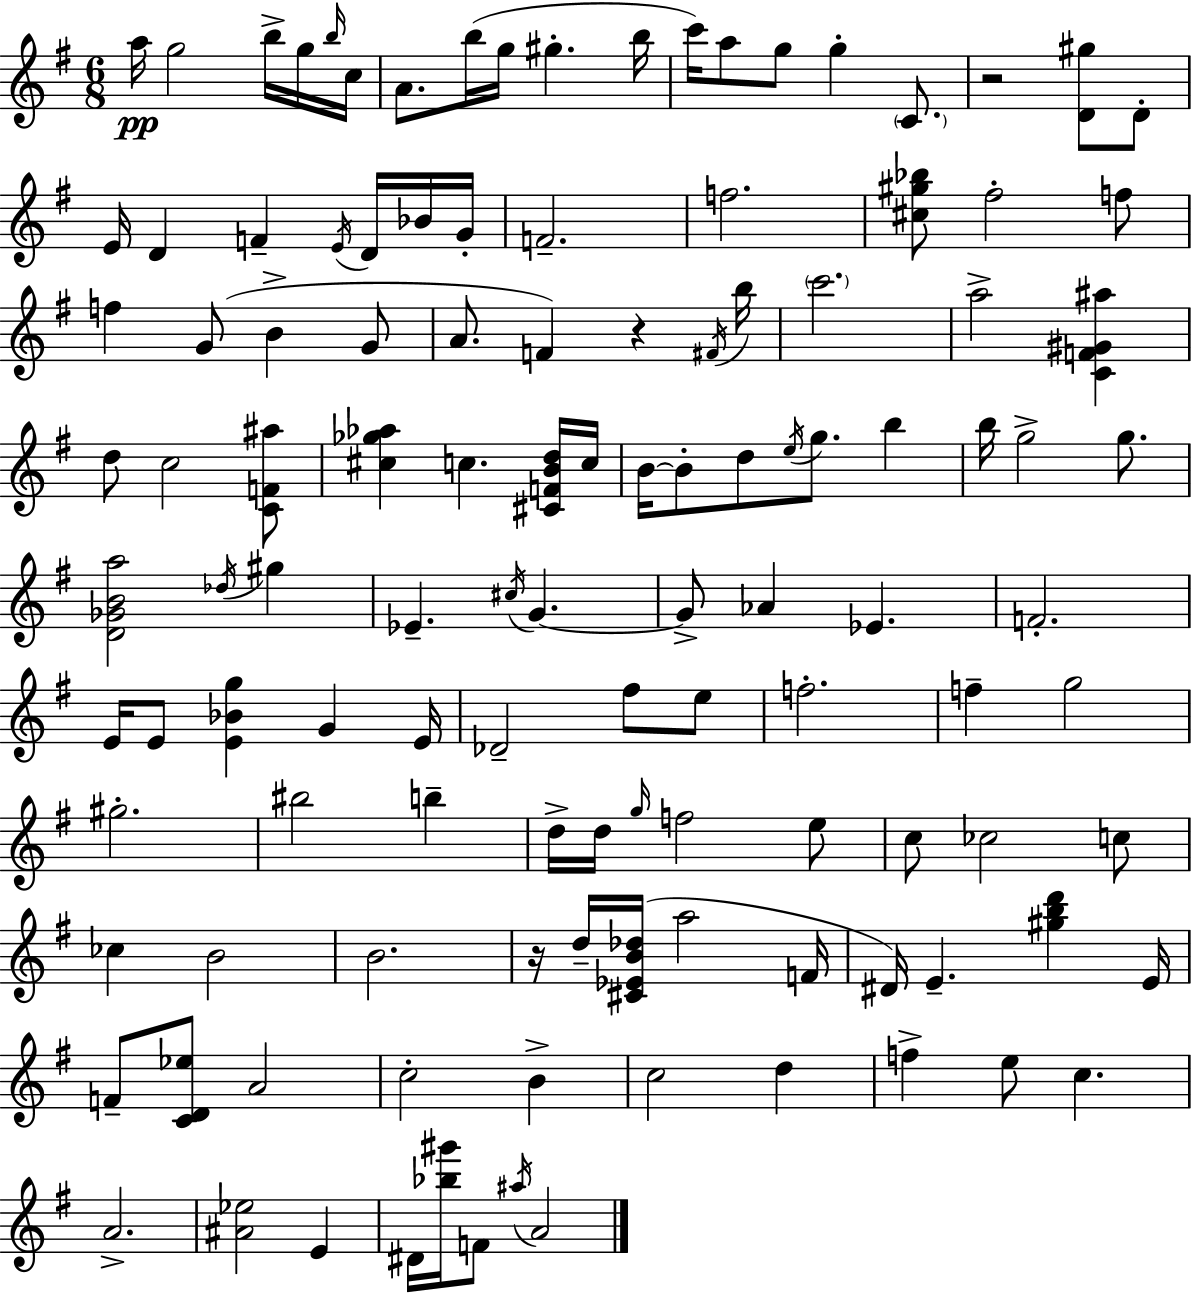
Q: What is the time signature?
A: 6/8